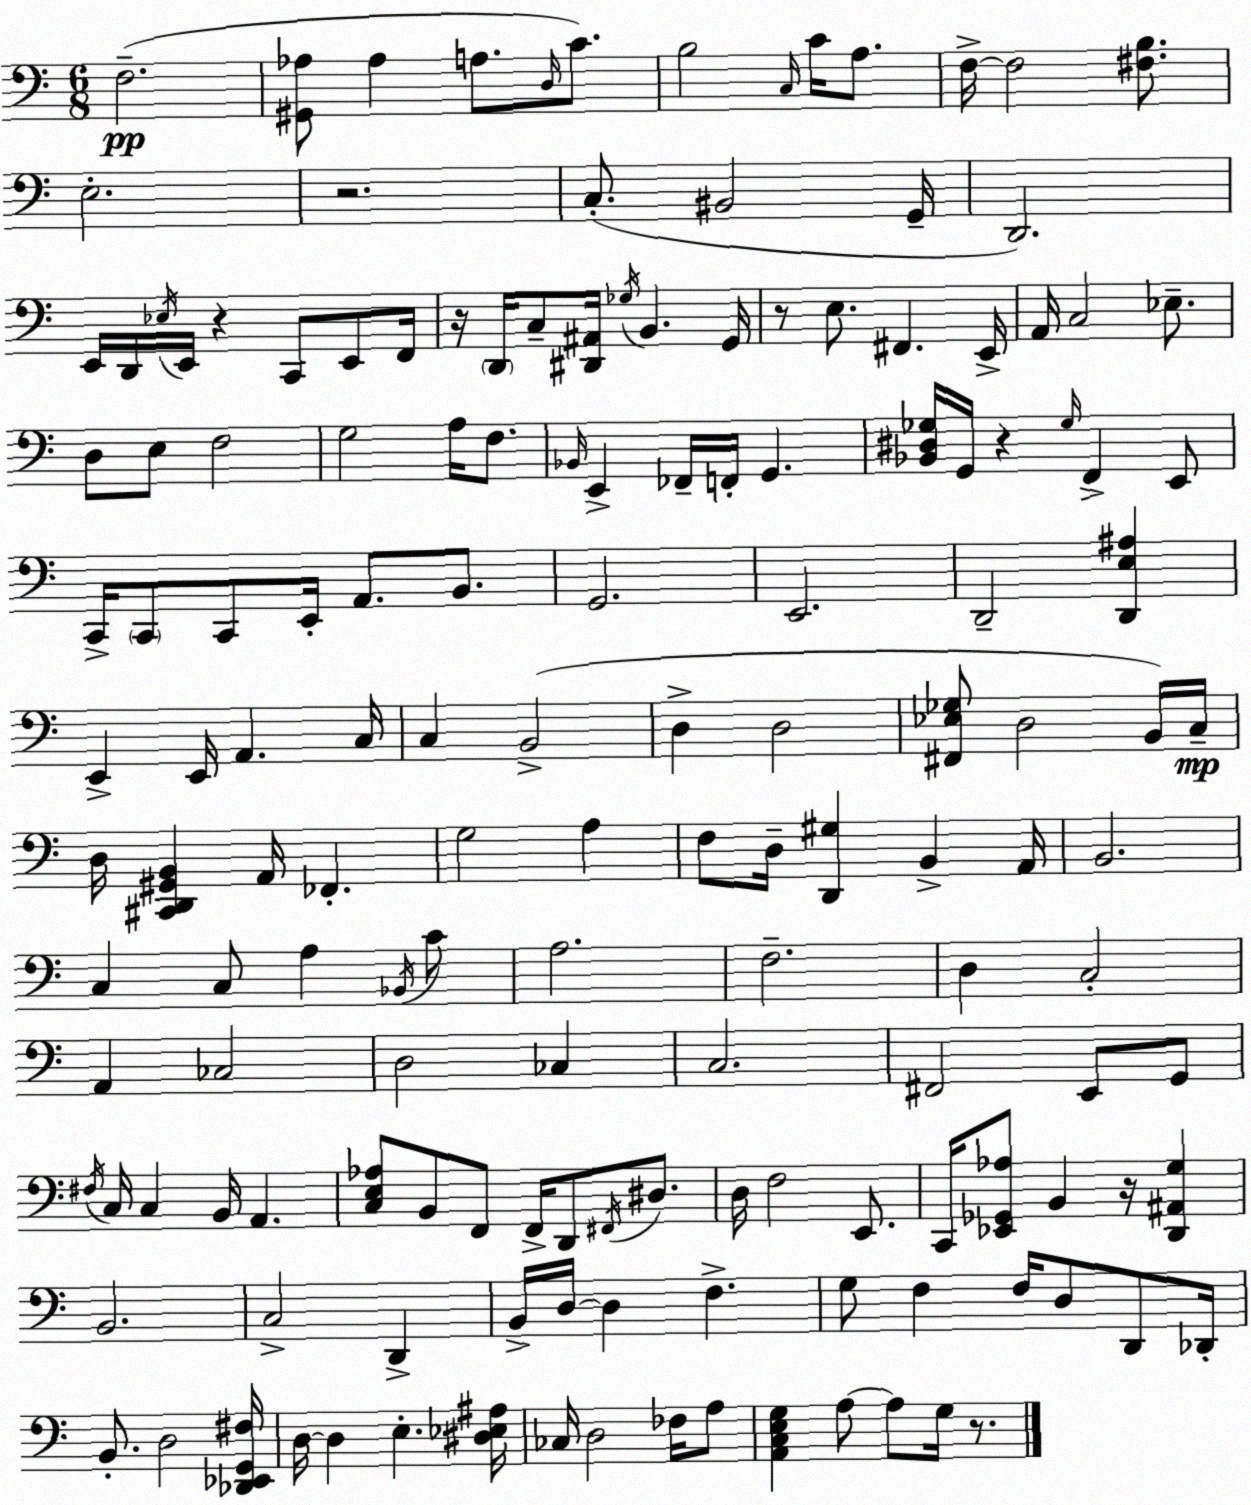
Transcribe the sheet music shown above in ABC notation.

X:1
T:
M:6/8
L:1/8
K:Am clef=bass
(!pp!!tenuto!F,6 | [^G,,_A,] _A,2 =A,3/2 {D,/2} C3/2) | B,4 {C,/2} C/2 A,3/2 | !accent!F,/2- F,4 [^F,B,]3/2 |
.E,6 | z6 | (.C,3/2 ^B,,4 !tenuto!G,,/2 | D,,6) |
E,,/2 D,,/2 {/_E,/2} =E,,/2 z2 C,, =E,, F,,/2 | z/2 D,,/2 !tenuto!C, [^D,,^A,,]/2 {/_G,/2} B,,3 =G,,/2 | z E,3/2 ^F,,3 !accent!E,,/2 | A,,/2 C,4 !tenuto!_E,3/2 |
D, E, F,4 | G,4 A,/2 F,3/2 | {_B,,/2} !accent!E,,2 !tenuto!_F,,/2 .=F,,/2 G,,3 | [_B,,^D,_G,]/2 =G,,/2 z2 {_G,/2} !accent!F,,2 E,, |
!accent!C,,/2 C,, C,, .E,,/2 A,,3/2 B,,3/2 | G,,6 | E,,6 | !tenuto!D,,4 [D,,E,^A,]2 |
!accent!E,,2 E,,/2 A,,3 C,/2 | C,2 (!accent!B,,4 | !accent!D,2 D,4 | [^F,,_E,_G,] D,4 B,,/2) !mp!!tenuto!C,/2 |
D,/2 [^C,,D,,^G,,B,,]2 A,,/2 ._F,,3 | G,4 A,2 | F, !tenuto!D,/2 [D,,^G,]2 !accent!B,,2 A,,/2 | B,,6 |
C,2 C, A,2 {/_B,,/2} C | A,6 | !tenuto!F,6 | D,2 .C,4 |
A,,2 _C,4 | D,4 _C,2 | C,6 | ^F,,4 E,, G,, |
{/^F,/2} C,/2 C,2 B,,/2 A,,3 | [C,E,_A,] B,, F,, !accent!F,,/2 D,, {/^F,,/2} ^D,3/2 | D,/2 F,4 E,,3/2 | C,,/2 [_E,,_G,,_A,] B,,2 z/2 [D,,^A,,=G,]2 |
B,,6 | !accent!C,4 !accent!D,,2 | !accent!B,,/2 D,/2- D,2 !accent!F,3 | G, F,2 F,/2 D, D,, ._D,,/2 |
.B,,3/2 D,4 [_D,,_E,,G,,^F,]/2 | D,/2- D,2 .E,3 [^D,_E,^A,]/2 | _C,/2 D,4 _F,/2 A, | [A,,C,E,G,]2 A,- A, G,/2 z3/2 |]